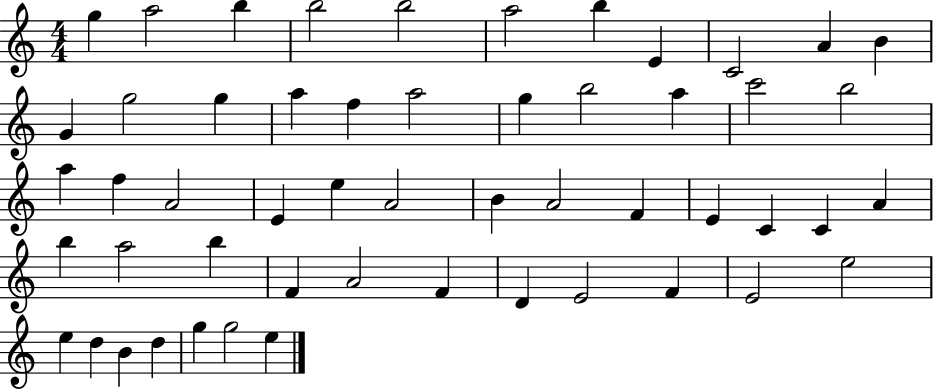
X:1
T:
M:4/4
L:1/8
K:C
g2 a4 b2 | b4 b4 | a4 b2 E2 | C4 A2 B2 |
G2 g4 g2 | a2 f2 a4 | g2 b4 a2 | c'4 b4 |
a2 f2 A4 | E2 e2 A4 | B2 A4 F2 | E2 C2 C2 A2 |
b2 a4 b2 | F2 A4 F2 | D2 E4 F2 | E4 e4 |
e2 d2 B2 d2 | g2 g4 e2 |]